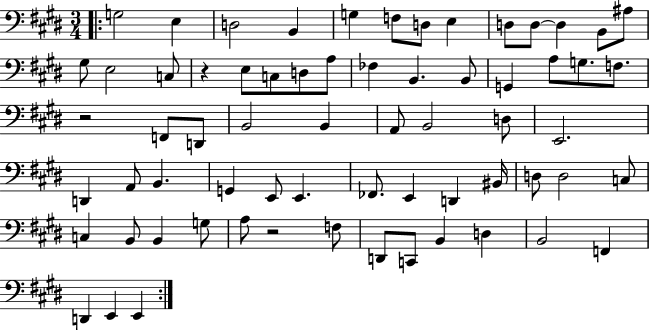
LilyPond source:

{
  \clef bass
  \numericTimeSignature
  \time 3/4
  \key e \major
  \repeat volta 2 { \bar ".|:" g2 e4 | d2 b,4 | g4 f8 d8 e4 | d8 d8~ d4 b,8 ais8 | \break gis8 e2 c8 | r4 e8 c8 d8 a8 | fes4 b,4. b,8 | g,4 a8 g8. f8. | \break r2 f,8 d,8 | b,2 b,4 | a,8 b,2 d8 | e,2. | \break d,4 a,8 b,4. | g,4 e,8 e,4. | fes,8. e,4 d,4 bis,16 | d8 d2 c8 | \break c4 b,8 b,4 g8 | a8 r2 f8 | d,8 c,8 b,4 d4 | b,2 f,4 | \break d,4 e,4 e,4 | }
}